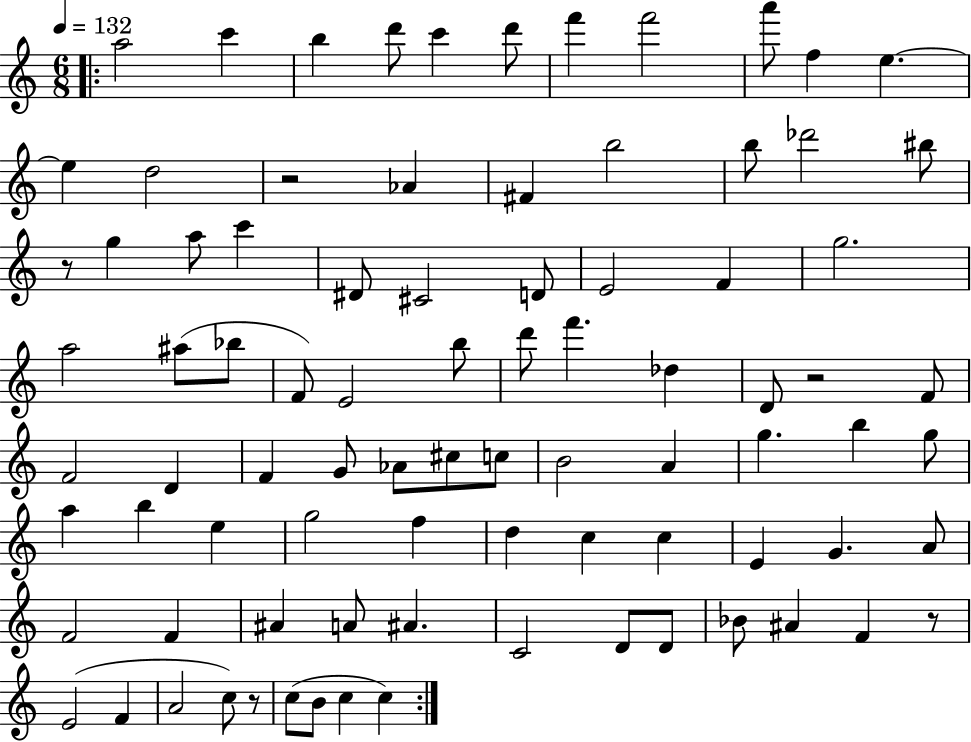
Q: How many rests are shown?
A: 5